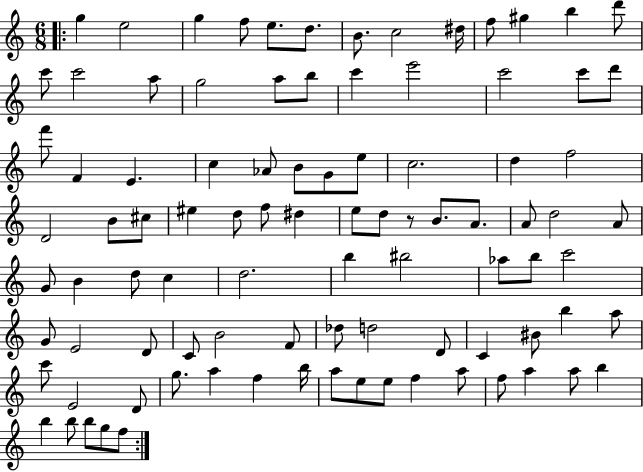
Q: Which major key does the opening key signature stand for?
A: C major